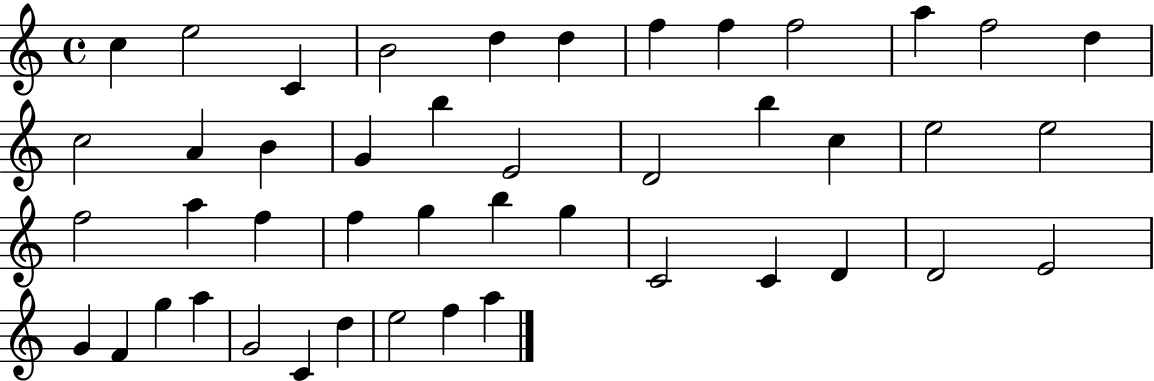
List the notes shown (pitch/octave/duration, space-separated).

C5/q E5/h C4/q B4/h D5/q D5/q F5/q F5/q F5/h A5/q F5/h D5/q C5/h A4/q B4/q G4/q B5/q E4/h D4/h B5/q C5/q E5/h E5/h F5/h A5/q F5/q F5/q G5/q B5/q G5/q C4/h C4/q D4/q D4/h E4/h G4/q F4/q G5/q A5/q G4/h C4/q D5/q E5/h F5/q A5/q